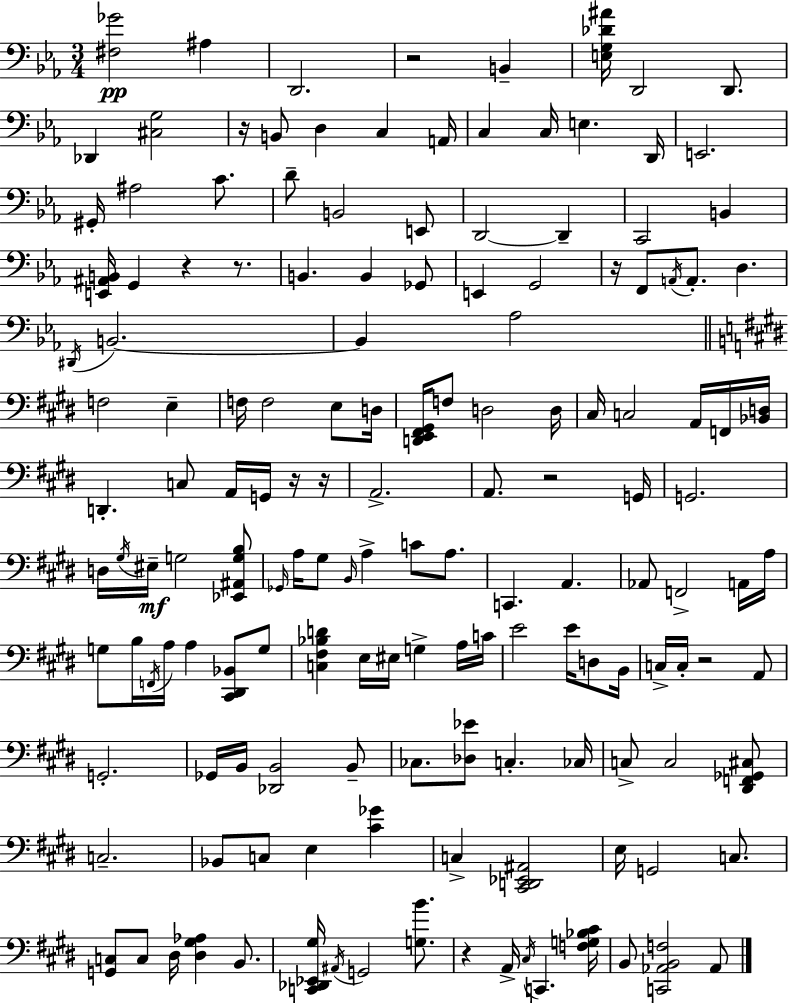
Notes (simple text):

[F#3,Gb4]/h A#3/q D2/h. R/h B2/q [E3,G3,Db4,A#4]/s D2/h D2/e. Db2/q [C#3,G3]/h R/s B2/e D3/q C3/q A2/s C3/q C3/s E3/q. D2/s E2/h. G#2/s A#3/h C4/e. D4/e B2/h E2/e D2/h D2/q C2/h B2/q [E2,A#2,B2]/s G2/q R/q R/e. B2/q. B2/q Gb2/e E2/q G2/h R/s F2/e {A2/s} A2/e. D3/q. {D#2/s} B2/h. B2/q Ab3/h F3/h E3/q F3/s F3/h E3/e D3/s [D2,E2,F#2,G#2]/s F3/e D3/h D3/s C#3/s C3/h A2/s F2/s [Bb2,D3]/s D2/q. C3/e A2/s G2/s R/s R/s A2/h. A2/e. R/h G2/s G2/h. D3/s {G#3/s} E#3/s G3/h [Eb2,A#2,G3,B3]/e {Gb2/s} A3/s G#3/e {B2/s} A3/q C4/e A3/e. C2/q. A2/q. Ab2/e F2/h A2/s A3/s G3/e B3/s {F2/s} A3/s A3/q [C#2,D#2,Bb2]/e G3/e [C3,F#3,Bb3,D4]/q E3/s E#3/s G3/q A3/s C4/s E4/h E4/s D3/e B2/s C3/s C3/s R/h A2/e G2/h. Gb2/s B2/s [Db2,B2]/h B2/e Cb3/e. [Db3,Eb4]/e C3/q. Cb3/s C3/e C3/h [D#2,F2,Gb2,C#3]/e C3/h. Bb2/e C3/e E3/q [C#4,Gb4]/q C3/q [C#2,D2,Eb2,A#2]/h E3/s G2/h C3/e. [G2,C3]/e C3/e D#3/s [D#3,G#3,Ab3]/q B2/e. [C2,Db2,Eb2,G#3]/s {A#2/s} G2/h [G3,B4]/e. R/q A2/s {C#3/s} C2/q. [F3,G3,Bb3,C#4]/s B2/e [C2,Ab2,B2,F3]/h Ab2/e